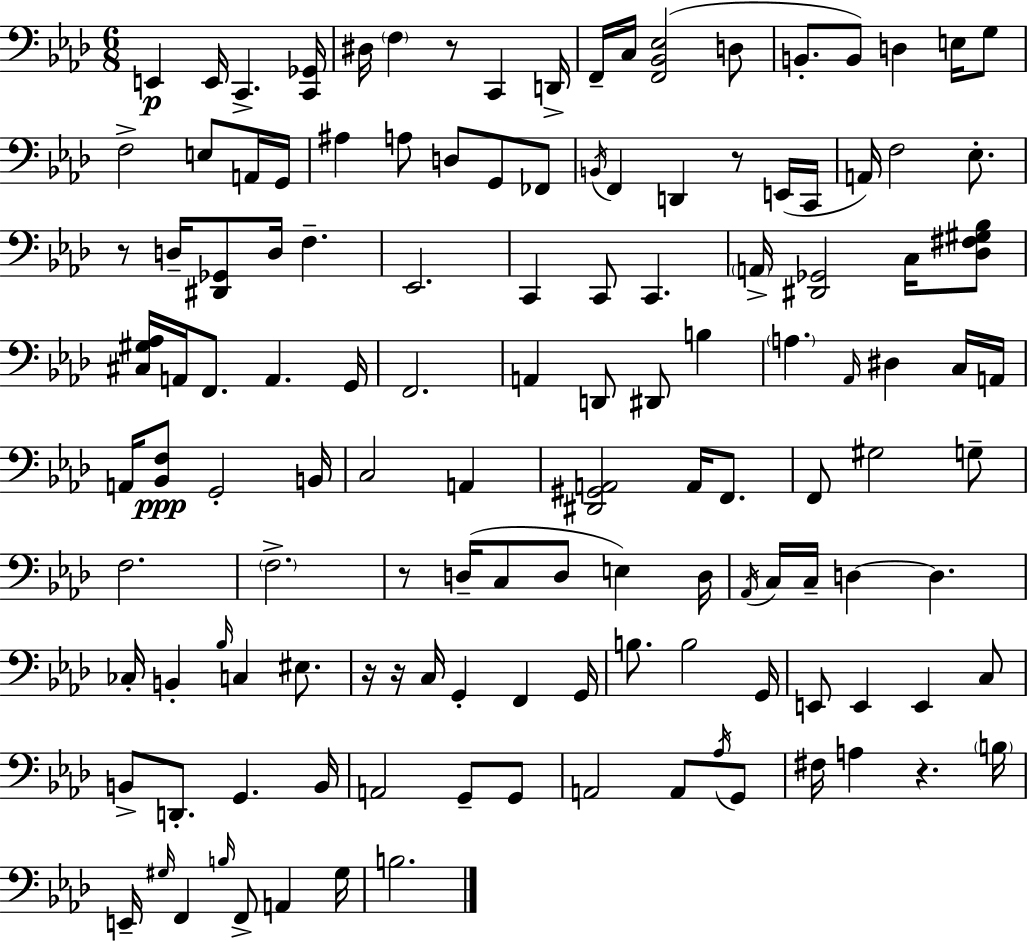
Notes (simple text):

E2/q E2/s C2/q. [C2,Gb2]/s D#3/s F3/q R/e C2/q D2/s F2/s C3/s [F2,Bb2,Eb3]/h D3/e B2/e. B2/e D3/q E3/s G3/e F3/h E3/e A2/s G2/s A#3/q A3/e D3/e G2/e Fb2/e {B2/s} F2/q D2/q R/e E2/s C2/s A2/s F3/h Eb3/e. R/e D3/s [D#2,Gb2]/e D3/s F3/q. Eb2/h. C2/q C2/e C2/q. A2/s [D#2,Gb2]/h C3/s [Db3,F#3,G#3,Bb3]/e [C#3,G#3,Ab3]/s A2/s F2/e. A2/q. G2/s F2/h. A2/q D2/e D#2/e B3/q A3/q. {Ab2/s} D#3/q C3/s A2/s A2/s [Bb2,F3]/e G2/h B2/s C3/h A2/q [D#2,G#2,A2]/h A2/s F2/e. F2/e G#3/h G3/e F3/h. F3/h. R/e D3/s C3/e D3/e E3/q D3/s {Ab2/s} C3/s C3/s D3/q D3/q. Cb3/s B2/q {Bb3/s} C3/q E#3/e. R/s R/s C3/s G2/q F2/q G2/s B3/e. B3/h G2/s E2/e E2/q E2/q C3/e B2/e D2/e. G2/q. B2/s A2/h G2/e G2/e A2/h A2/e {Ab3/s} G2/e F#3/s A3/q R/q. B3/s E2/s {G#3/s} F2/q {B3/s} F2/e A2/q G#3/s B3/h.